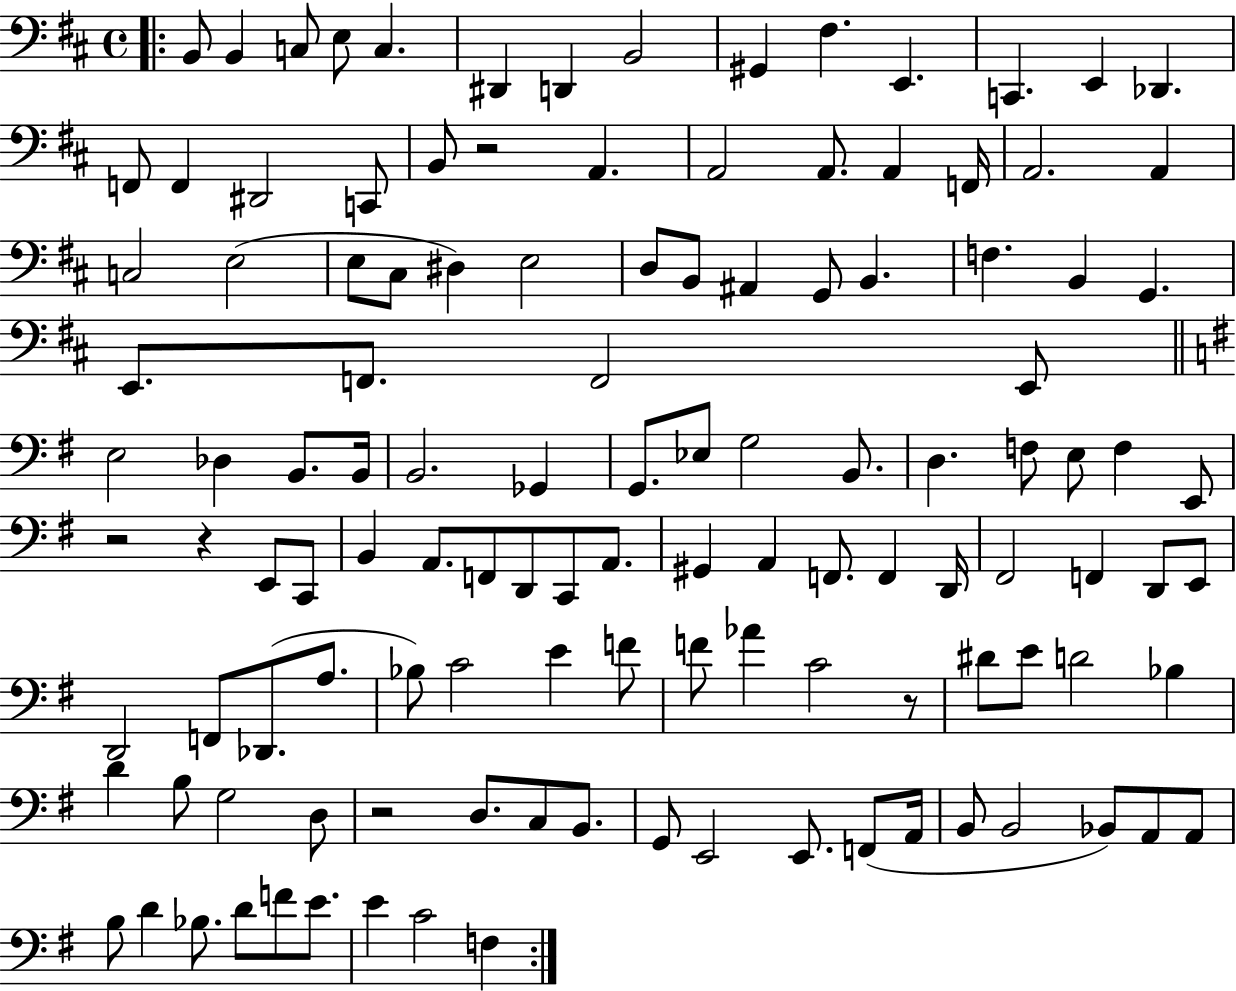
B2/e B2/q C3/e E3/e C3/q. D#2/q D2/q B2/h G#2/q F#3/q. E2/q. C2/q. E2/q Db2/q. F2/e F2/q D#2/h C2/e B2/e R/h A2/q. A2/h A2/e. A2/q F2/s A2/h. A2/q C3/h E3/h E3/e C#3/e D#3/q E3/h D3/e B2/e A#2/q G2/e B2/q. F3/q. B2/q G2/q. E2/e. F2/e. F2/h E2/e E3/h Db3/q B2/e. B2/s B2/h. Gb2/q G2/e. Eb3/e G3/h B2/e. D3/q. F3/e E3/e F3/q E2/e R/h R/q E2/e C2/e B2/q A2/e. F2/e D2/e C2/e A2/e. G#2/q A2/q F2/e. F2/q D2/s F#2/h F2/q D2/e E2/e D2/h F2/e Db2/e. A3/e. Bb3/e C4/h E4/q F4/e F4/e Ab4/q C4/h R/e D#4/e E4/e D4/h Bb3/q D4/q B3/e G3/h D3/e R/h D3/e. C3/e B2/e. G2/e E2/h E2/e. F2/e A2/s B2/e B2/h Bb2/e A2/e A2/e B3/e D4/q Bb3/e. D4/e F4/e E4/e. E4/q C4/h F3/q